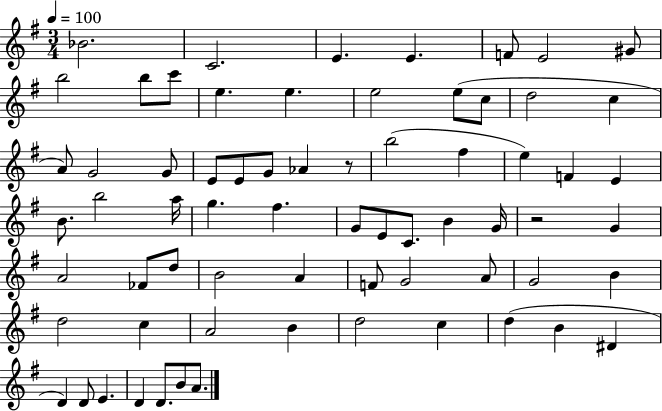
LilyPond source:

{
  \clef treble
  \numericTimeSignature
  \time 3/4
  \key g \major
  \tempo 4 = 100
  bes'2. | c'2. | e'4. e'4. | f'8 e'2 gis'8 | \break b''2 b''8 c'''8 | e''4. e''4. | e''2 e''8( c''8 | d''2 c''4 | \break a'8) g'2 g'8 | e'8 e'8 g'8 aes'4 r8 | b''2( fis''4 | e''4) f'4 e'4 | \break b'8. b''2 a''16 | g''4. fis''4. | g'8 e'8 c'8. b'4 g'16 | r2 g'4 | \break a'2 fes'8 d''8 | b'2 a'4 | f'8 g'2 a'8 | g'2 b'4 | \break d''2 c''4 | a'2 b'4 | d''2 c''4 | d''4( b'4 dis'4 | \break d'4) d'8 e'4. | d'4 d'8. b'8 a'8. | \bar "|."
}